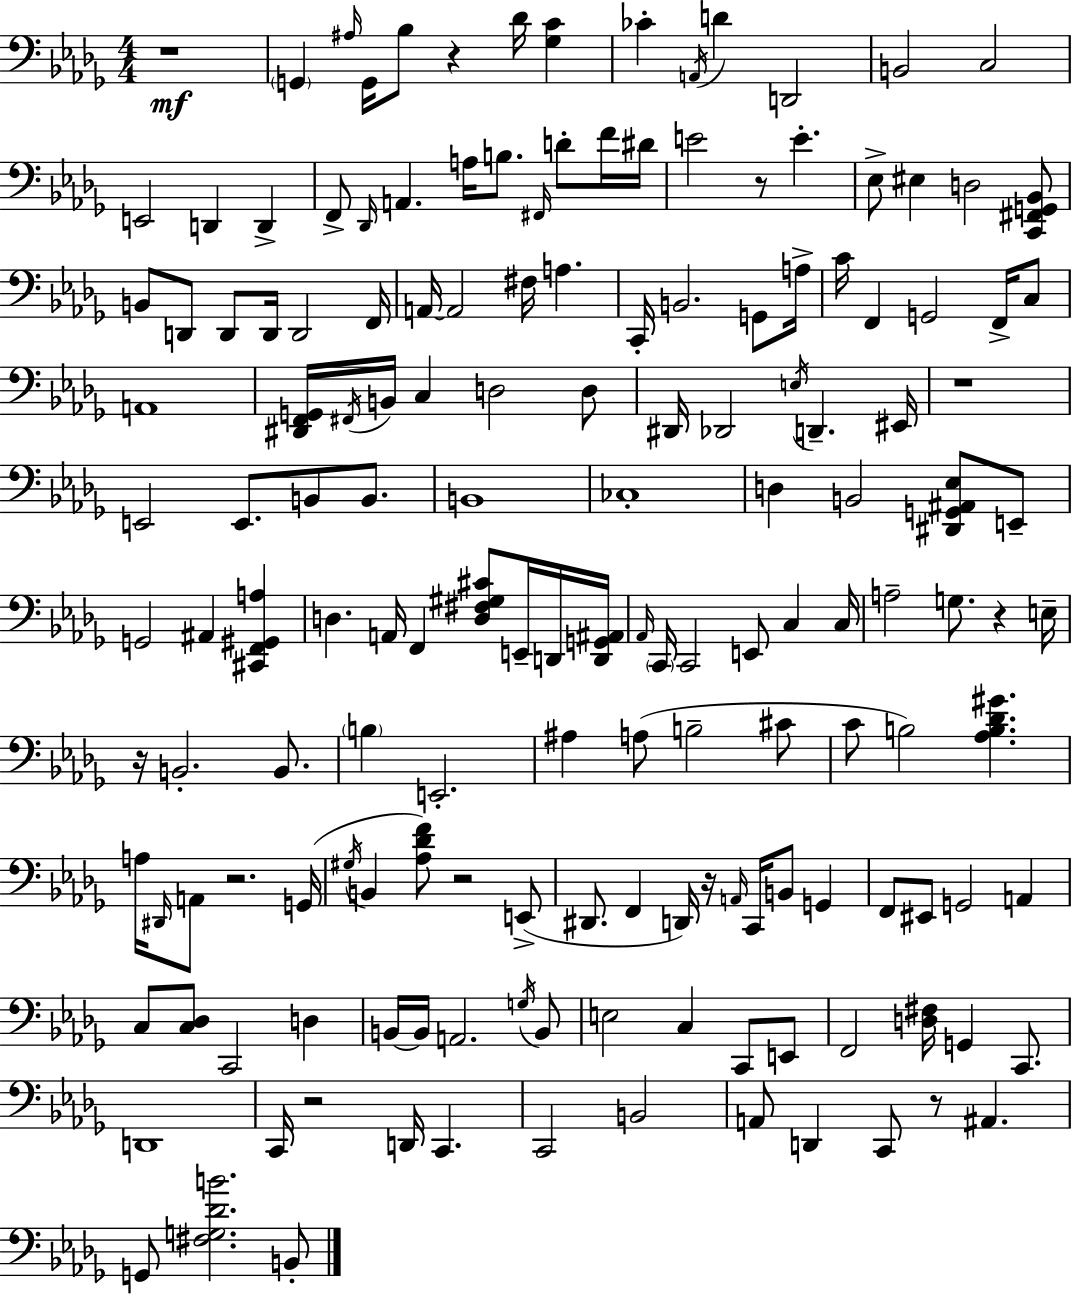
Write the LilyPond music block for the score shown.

{
  \clef bass
  \numericTimeSignature
  \time 4/4
  \key bes \minor
  r1\mf | \parenthesize g,4 \grace { ais16 } g,16 bes8 r4 des'16 <ges c'>4 | ces'4-. \acciaccatura { a,16 } d'4 d,2 | b,2 c2 | \break e,2 d,4 d,4-> | f,8-> \grace { des,16 } a,4. a16 b8. \grace { fis,16 } d'8-. f'16 dis'16 | e'2 r8 e'4.-. | ees8-> eis4 d2 <c, fis, g, bes,>8 | \break b,8 d,8 d,8 d,16 d,2 f,16 | a,16~ a,2 fis16 a4. | c,16-. b,2. g,8 a16-> | c'16 f,4 g,2 f,16-> c8 | \break a,1 | <dis, f, g,>16 \acciaccatura { fis,16 } b,16 c4 d2 d8 | dis,16 des,2 \acciaccatura { e16 } d,4.-- eis,16 | r1 | \break e,2 e,8. b,8 b,8. | b,1 | ces1-. | d4 b,2 <dis, g, ais, ees>8 e,8-- | \break g,2 ais,4 <cis, f, gis, a>4 | d4. a,16 f,4 <d fis gis cis'>8 e,16-- d,16 <d, g, ais,>16 | \grace { aes,16 } \parenthesize c,16 c,2 e,8 c4 c16 | a2-- g8. r4 e16-- | \break r16 b,2.-. b,8. | \parenthesize b4 e,2.-. | ais4 a8( b2-- cis'8 | c'8 b2) <aes b des' gis'>4. | \break a16 \grace { dis,16 } a,8 r2. g,16( | \acciaccatura { gis16 } b,4 <aes des' f'>8) r2 e,8->( | dis,8. f,4 d,16) r16 \grace { a,16 } c,16 b,8 g,4 | f,8 eis,8 g,2 a,4 | \break c8 <c des>8 c,2 d4 | b,16~ b,16 a,2. \acciaccatura { g16 } b,8 | e2 c4 c,8 e,8 | f,2 <d fis>16 g,4 c,8. | \break d,1 | c,16 r2 d,16 c,4. | c,2 b,2 | a,8 d,4 c,8 r8 ais,4. | \break g,8 <fis g des' b'>2. b,8-. | \bar "|."
}